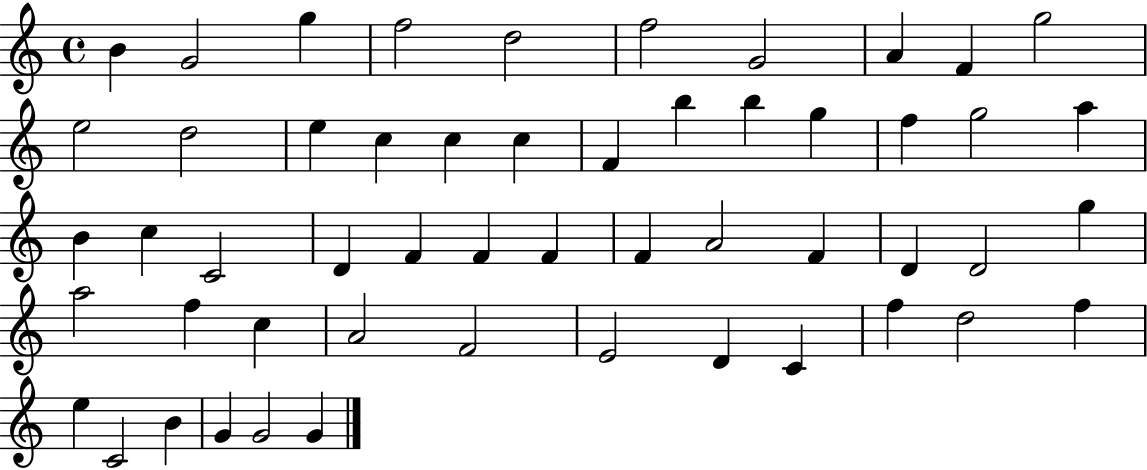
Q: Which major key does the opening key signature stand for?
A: C major